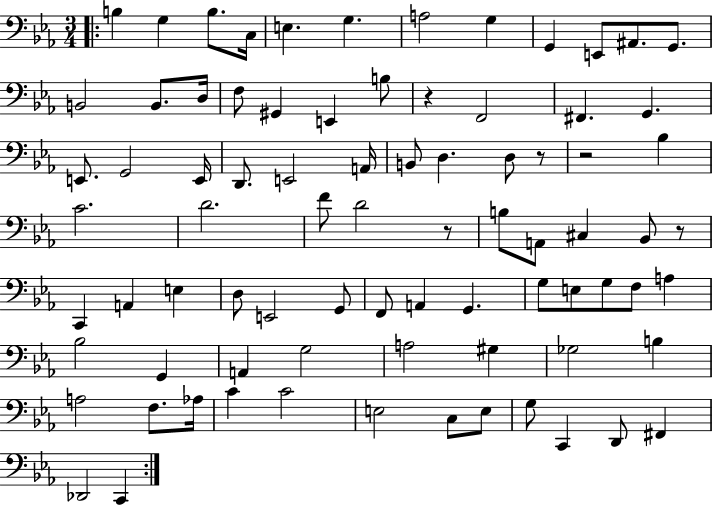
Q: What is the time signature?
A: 3/4